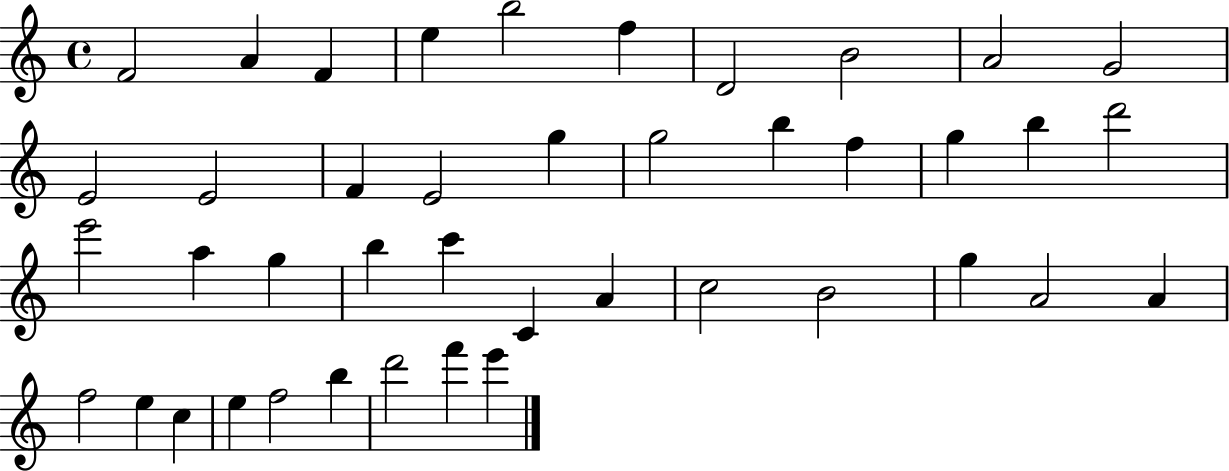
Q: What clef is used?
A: treble